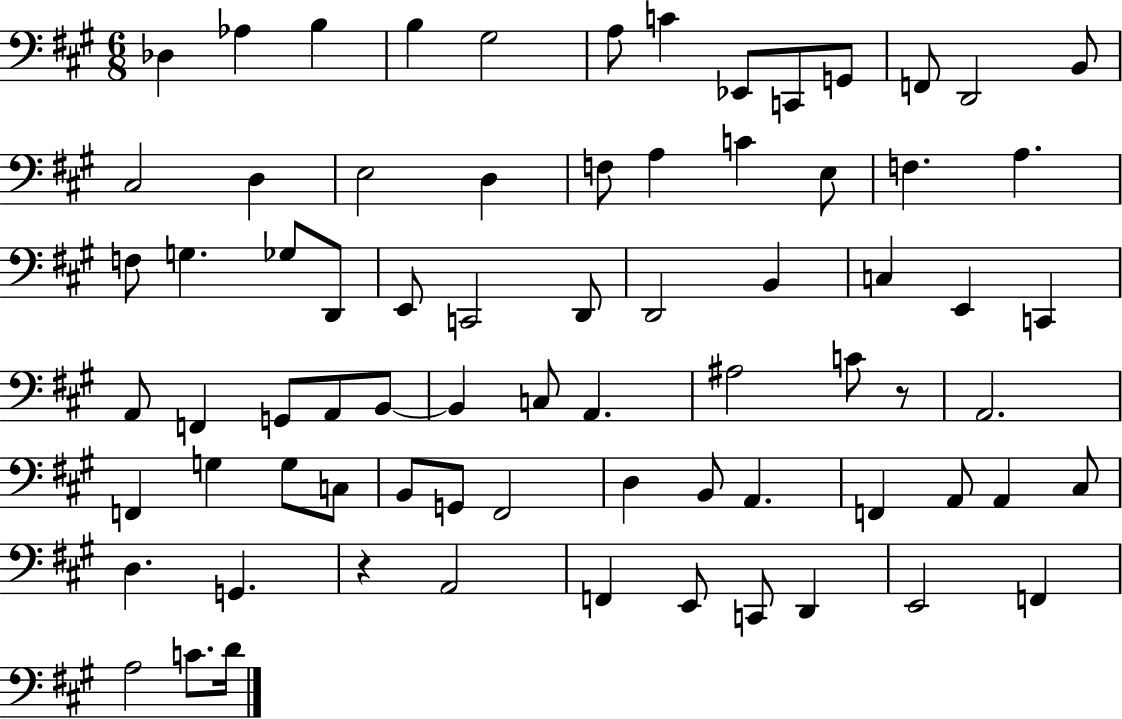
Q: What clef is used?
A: bass